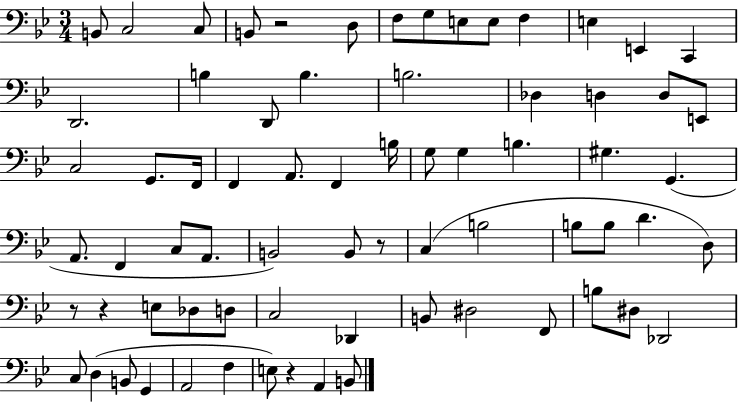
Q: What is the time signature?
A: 3/4